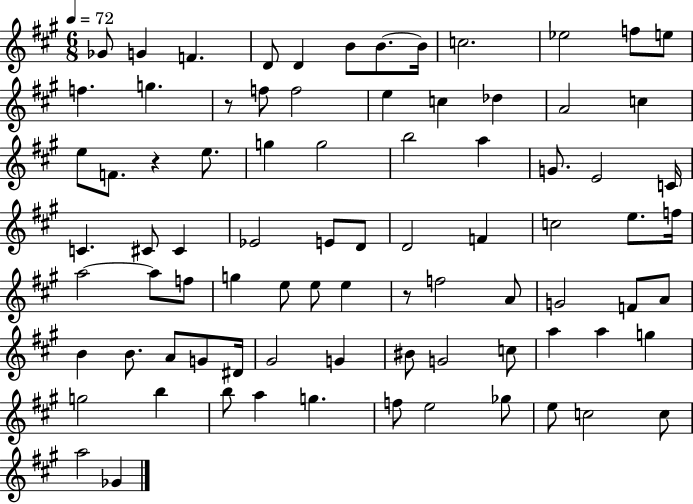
{
  \clef treble
  \numericTimeSignature
  \time 6/8
  \key a \major
  \tempo 4 = 72
  ges'8 g'4 f'4. | d'8 d'4 b'8 b'8.~ b'16 | c''2. | ees''2 f''8 e''8 | \break f''4. g''4. | r8 f''8 f''2 | e''4 c''4 des''4 | a'2 c''4 | \break e''8 f'8. r4 e''8. | g''4 g''2 | b''2 a''4 | g'8. e'2 c'16 | \break c'4. cis'8 cis'4 | ees'2 e'8 d'8 | d'2 f'4 | c''2 e''8. f''16 | \break a''2~ a''8 f''8 | g''4 e''8 e''8 e''4 | r8 f''2 a'8 | g'2 f'8 a'8 | \break b'4 b'8. a'8 g'8 dis'16 | gis'2 g'4 | bis'8 g'2 c''8 | a''4 a''4 g''4 | \break g''2 b''4 | b''8 a''4 g''4. | f''8 e''2 ges''8 | e''8 c''2 c''8 | \break a''2 ges'4 | \bar "|."
}